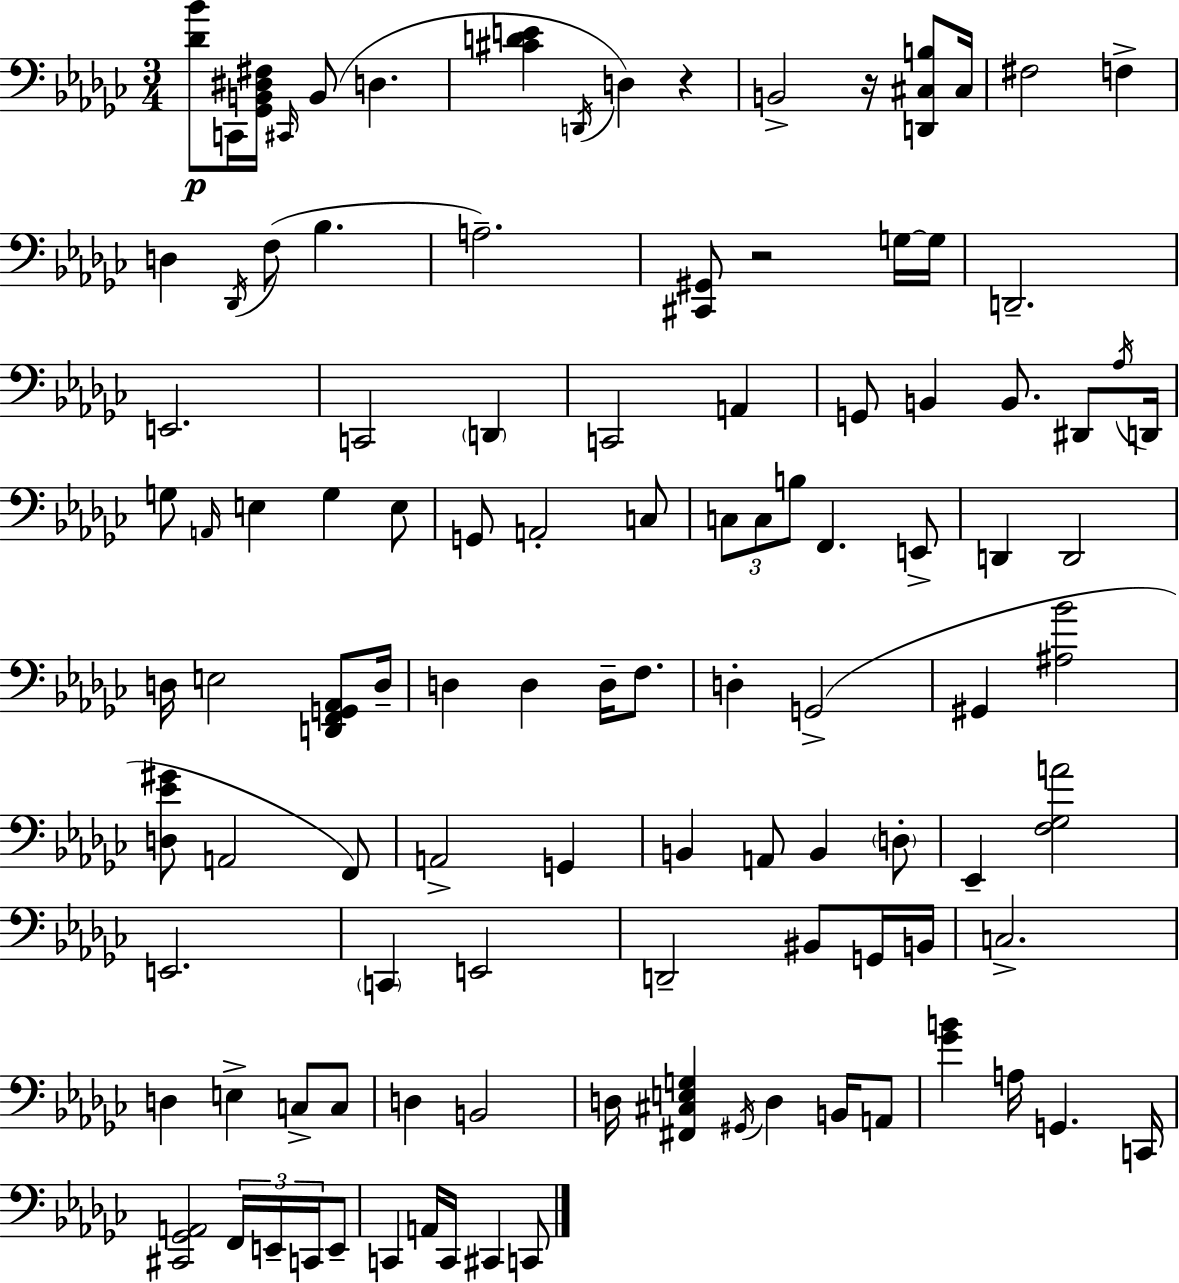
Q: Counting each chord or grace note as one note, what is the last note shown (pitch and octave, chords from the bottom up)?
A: C2